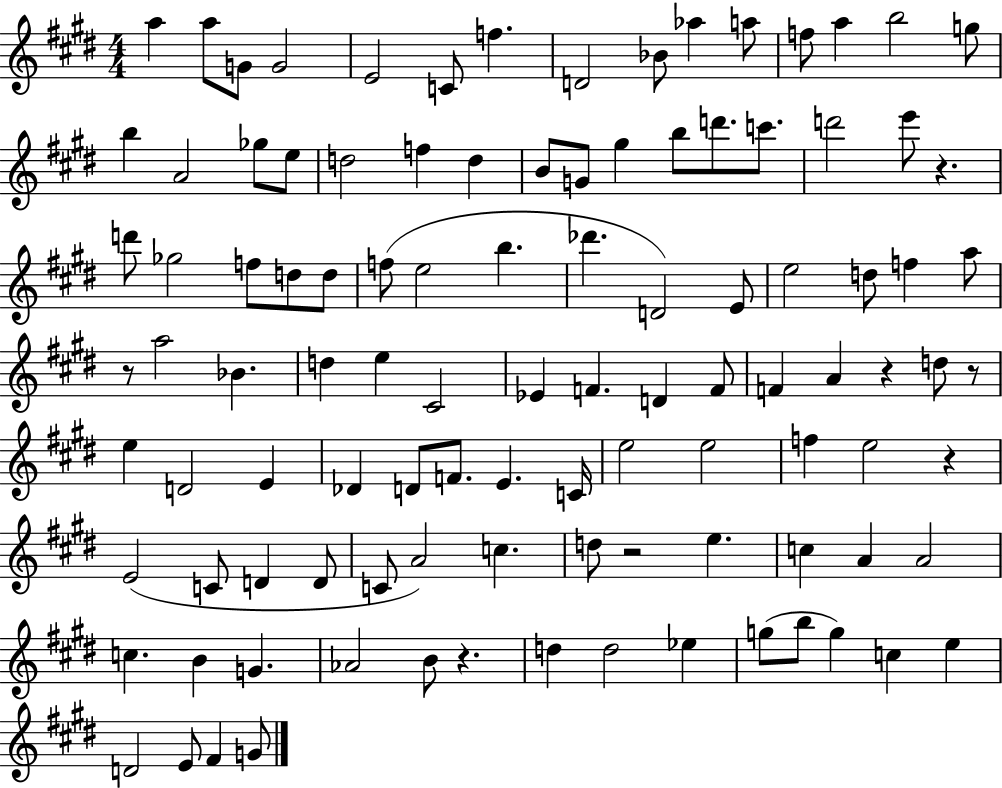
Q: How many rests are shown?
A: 7